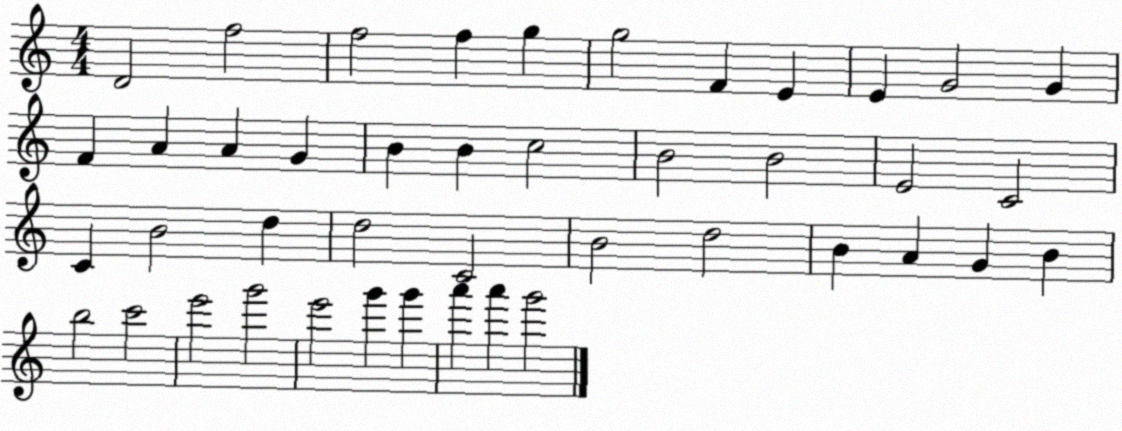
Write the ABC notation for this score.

X:1
T:
M:4/4
L:1/8
K:C
D4 f4 | f4 f2 g2 | g4 F2 E2 | E2 G4 G2 |
F2 A2 A2 G2 | B2 B2 c4 | B4 B4 | E4 C4 |
C2 B4 d2 | d4 C4 | B4 d4 | B2 A2 G2 B2 |
b4 c'4 | e'4 g'4 | e'4 g'2 g'2 | a'2 a'2 g'4 |]